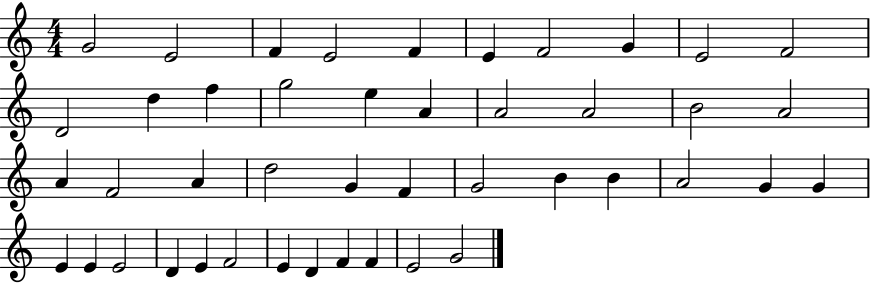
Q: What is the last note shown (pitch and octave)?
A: G4